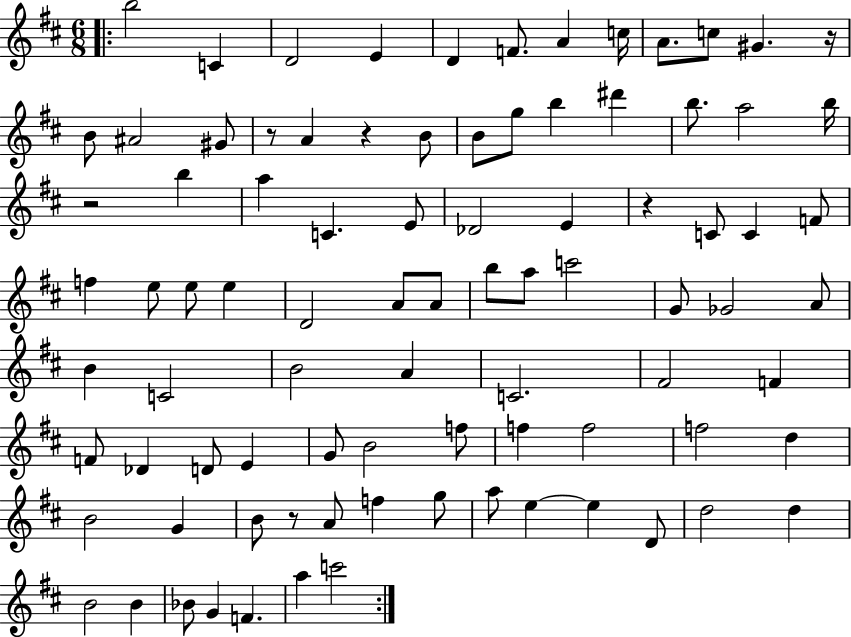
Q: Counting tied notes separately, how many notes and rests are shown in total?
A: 88